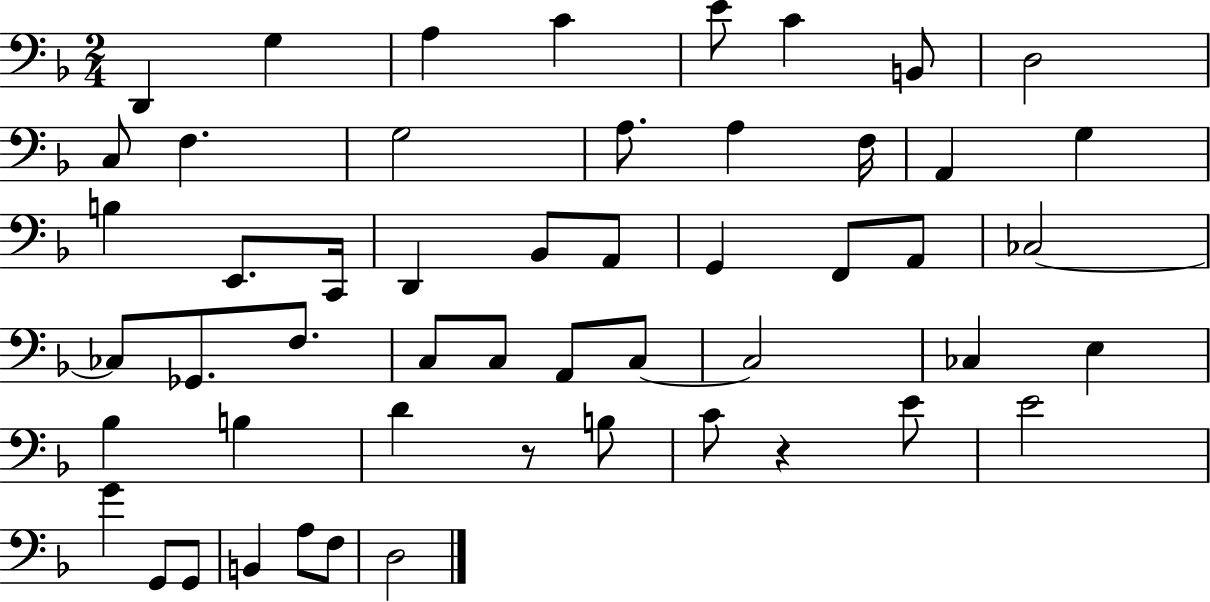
{
  \clef bass
  \numericTimeSignature
  \time 2/4
  \key f \major
  d,4 g4 | a4 c'4 | e'8 c'4 b,8 | d2 | \break c8 f4. | g2 | a8. a4 f16 | a,4 g4 | \break b4 e,8. c,16 | d,4 bes,8 a,8 | g,4 f,8 a,8 | ces2~ | \break ces8 ges,8. f8. | c8 c8 a,8 c8~ | c2 | ces4 e4 | \break bes4 b4 | d'4 r8 b8 | c'8 r4 e'8 | e'2 | \break g'4 g,8 g,8 | b,4 a8 f8 | d2 | \bar "|."
}